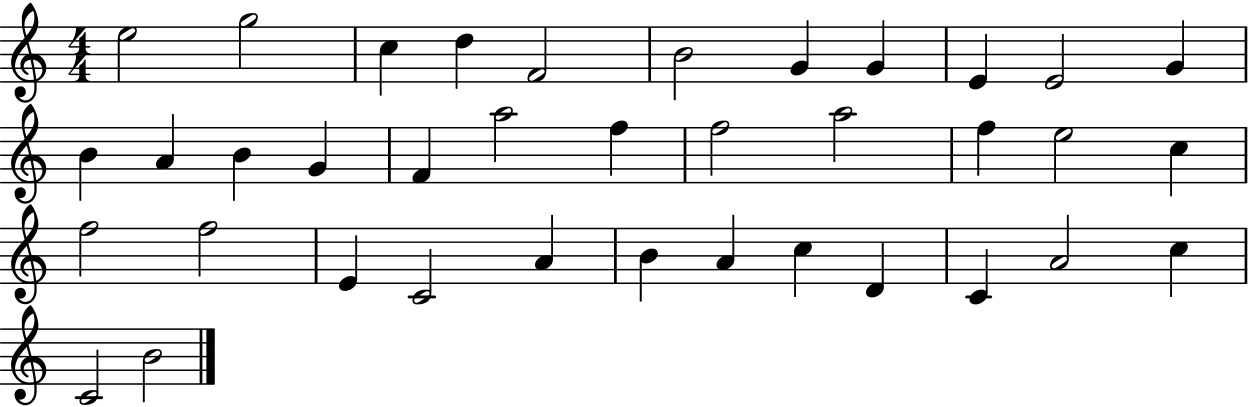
E5/h G5/h C5/q D5/q F4/h B4/h G4/q G4/q E4/q E4/h G4/q B4/q A4/q B4/q G4/q F4/q A5/h F5/q F5/h A5/h F5/q E5/h C5/q F5/h F5/h E4/q C4/h A4/q B4/q A4/q C5/q D4/q C4/q A4/h C5/q C4/h B4/h